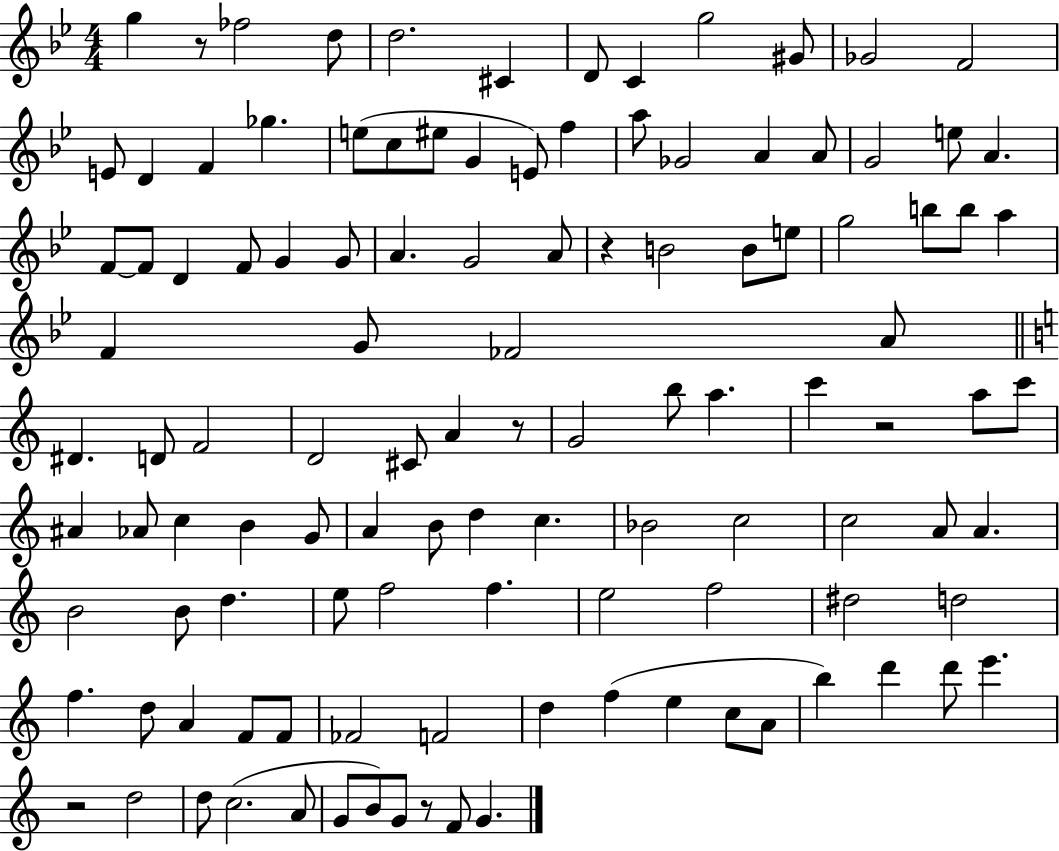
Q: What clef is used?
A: treble